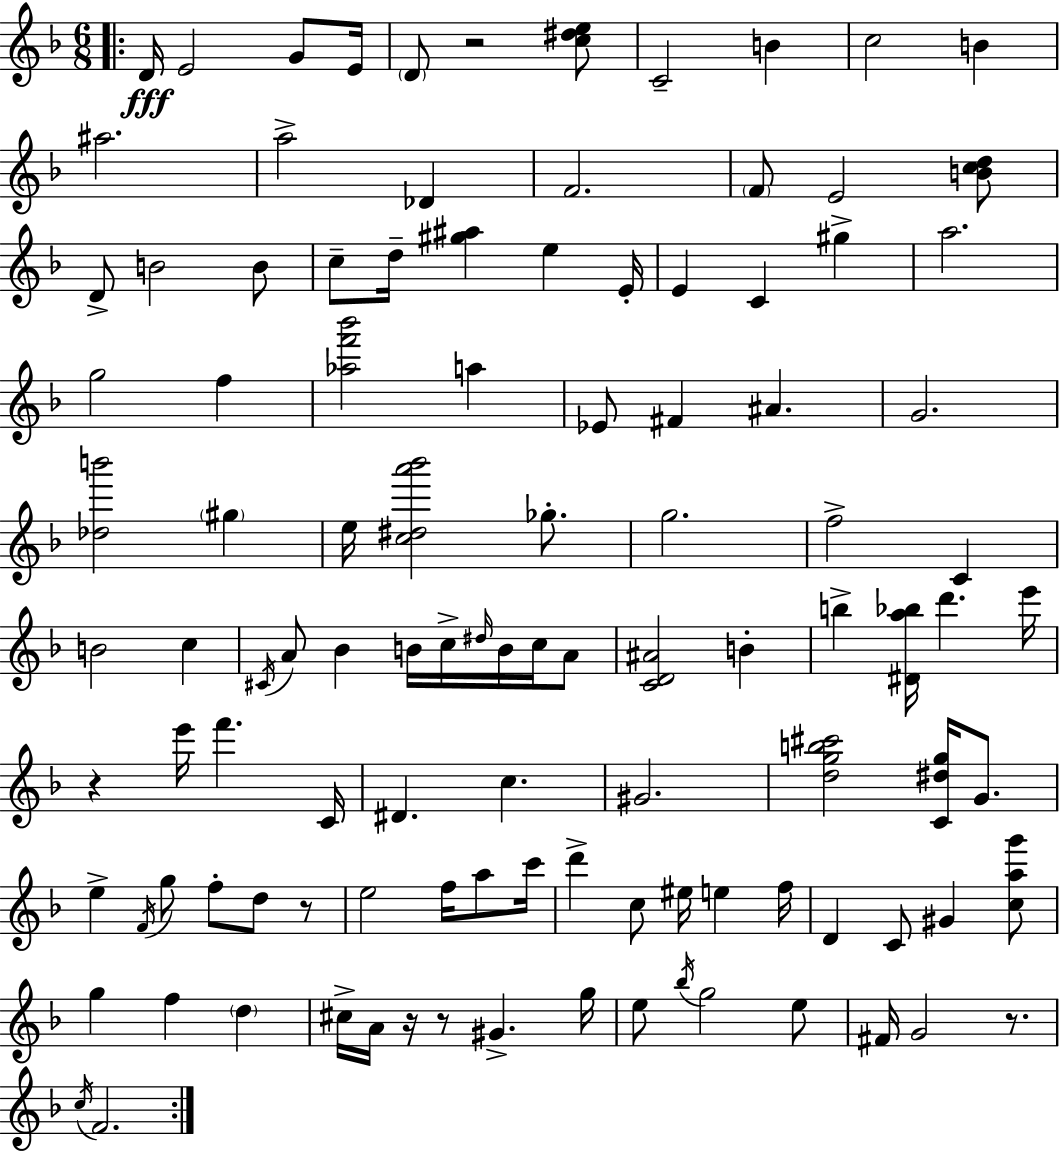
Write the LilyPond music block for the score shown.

{
  \clef treble
  \numericTimeSignature
  \time 6/8
  \key f \major
  \repeat volta 2 { \bar ".|:" d'16\fff e'2 g'8 e'16 | \parenthesize d'8 r2 <c'' dis'' e''>8 | c'2-- b'4 | c''2 b'4 | \break ais''2. | a''2-> des'4 | f'2. | \parenthesize f'8 e'2 <b' c'' d''>8 | \break d'8-> b'2 b'8 | c''8-- d''16-- <gis'' ais''>4 e''4 e'16-. | e'4 c'4 gis''4-> | a''2. | \break g''2 f''4 | <aes'' f''' bes'''>2 a''4 | ees'8 fis'4 ais'4. | g'2. | \break <des'' b'''>2 \parenthesize gis''4 | e''16 <c'' dis'' a''' bes'''>2 ges''8.-. | g''2. | f''2-> c'4 | \break b'2 c''4 | \acciaccatura { cis'16 } a'8 bes'4 b'16 c''16-> \grace { dis''16 } b'16 c''16 a'8 | <c' d' ais'>2 b'4-. | b''4-> <dis' a'' bes''>16 d'''4. e'''16 | \break r4 e'''16 f'''4. c'16 | dis'4. c''4. | gis'2. | <d'' g'' b'' cis'''>2 <c' dis'' g''>16 g'8. | \break e''4-> \acciaccatura { f'16 } g''8 f''8-. d''8 r8 | e''2 f''16 a''8 c'''16 | d'''4-> c''8 eis''16 e''4 f''16 | d'4 c'8 gis'4 <c'' a'' g'''>8 | \break g''4 f''4 \parenthesize d''4 | cis''16-> a'16 r16 r8 gis'4.-> g''16 | e''8 \acciaccatura { bes''16 } g''2 e''8 | fis'16 g'2 r8. | \break \acciaccatura { c''16 } f'2. | }
}